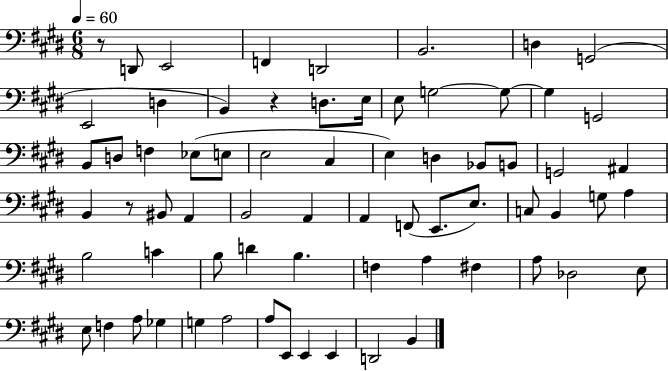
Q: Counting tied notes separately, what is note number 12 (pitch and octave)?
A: E3